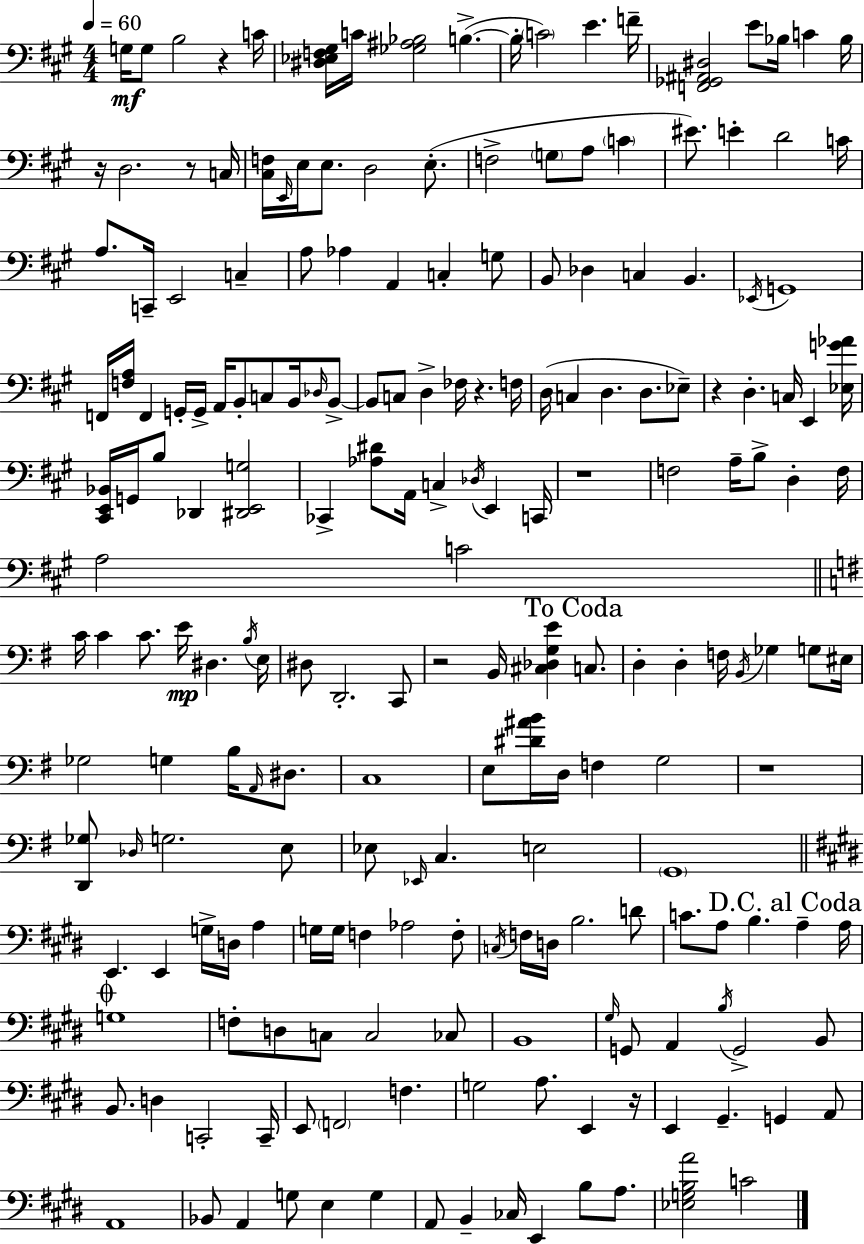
G3/s G3/e B3/h R/q C4/s [D#3,Eb3,F3,G#3]/s C4/s [Gb3,A#3,Bb3]/h B3/q. B3/s C4/h E4/q. F4/s [F2,Gb2,A#2,D#3]/h E4/e Bb3/s C4/q Bb3/s R/s D3/h. R/e C3/s [C#3,F3]/s {E2/s} E3/s E3/e. D3/h E3/e. F3/h G3/e A3/e C4/q E#4/e. E4/q D4/h C4/s A3/e. C2/s E2/h C3/q A3/e Ab3/q A2/q C3/q G3/e B2/e Db3/q C3/q B2/q. {Eb2/s} G2/w F2/s [F3,A3]/s F2/q G2/s G2/s A2/s B2/e C3/e B2/s {Db3/s} B2/e B2/e C3/e D3/q Fb3/s R/q. F3/s D3/s C3/q D3/q. D3/e. Eb3/e R/q D3/q. C3/s E2/q [Eb3,G4,Ab4]/s [C#2,E2,Bb2]/s G2/s B3/e Db2/q [D#2,E2,G3]/h Cb2/q [Ab3,D#4]/e A2/s C3/q {Db3/s} E2/q C2/s R/w F3/h A3/s B3/e D3/q F3/s A3/h C4/h C4/s C4/q C4/e. E4/s D#3/q. {B3/s} E3/s D#3/e D2/h. C2/e R/h B2/s [C#3,Db3,G3,E4]/q C3/e. D3/q D3/q F3/s {B2/s} Gb3/q G3/e E#3/s Gb3/h G3/q B3/s {A2/s} D#3/e. C3/w E3/e [D#4,A#4,B4]/s D3/s F3/q G3/h R/w [D2,Gb3]/e {Db3/s} G3/h. E3/e Eb3/e {Eb2/s} C3/q. E3/h G2/w E2/q. E2/q G3/s D3/s A3/q G3/s G3/s F3/q Ab3/h F3/e {C3/s} F3/s D3/s B3/h. D4/e C4/e. A3/e B3/q. A3/q A3/s G3/w F3/e D3/e C3/e C3/h Cb3/e B2/w {G#3/s} G2/e A2/q {B3/s} G2/h B2/e B2/e. D3/q C2/h C2/s E2/e F2/h F3/q. G3/h A3/e. E2/q R/s E2/q G#2/q. G2/q A2/e A2/w Bb2/e A2/q G3/e E3/q G3/q A2/e B2/q Cb3/s E2/q B3/e A3/e. [Eb3,G3,B3,A4]/h C4/h